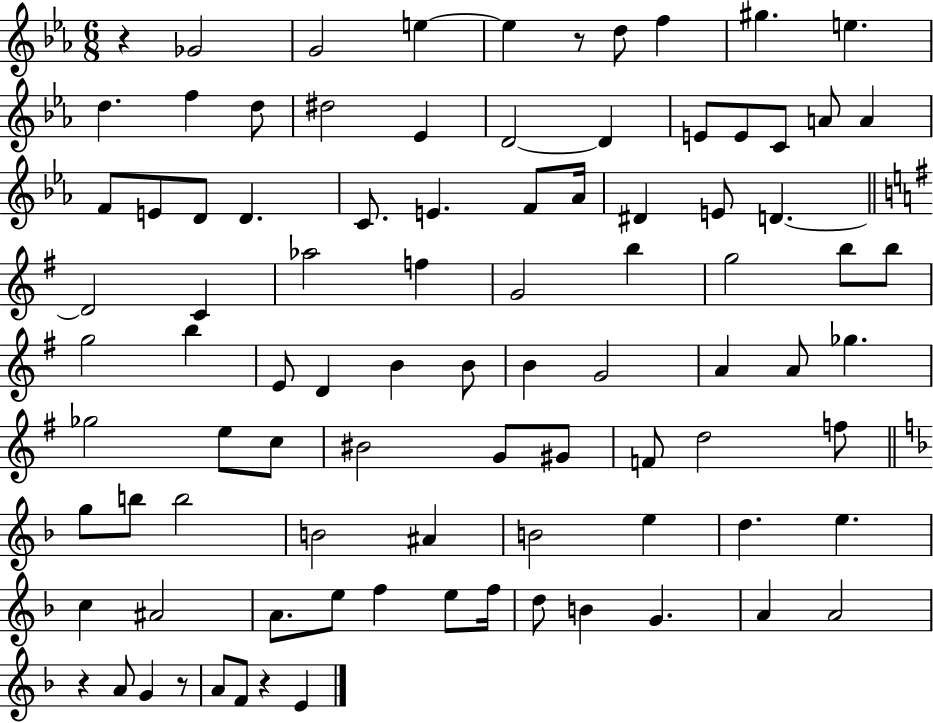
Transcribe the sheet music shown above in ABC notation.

X:1
T:
M:6/8
L:1/8
K:Eb
z2 _G4 | G4 =e2- | =e2 z d f2 | ^g3 =e3 |
d3 f2 d | ^d4 E2 | D4- D2 | =E =E C =A =A2 |
F =E D D3 | C3/2 =E3 F A/2 | ^D2 =E =D3- ||
K:Em
D4 C2 | _a4 =f2 | G4 b2 | g4 b b |
g4 b2 | E D2 B2 B | B2 G4 | A2 A _g3 |
_g4 e c | ^B4 G ^G | =F d4 =f ||
K:F
g =b =b4 | =B4 ^A2 | =B4 e2 | d3 e3 |
c2 ^A4 | A3/2 e f2 e f/2 | d =B2 G3 | A2 A4 |
z2 A G2 z | A F z2 E2 |]